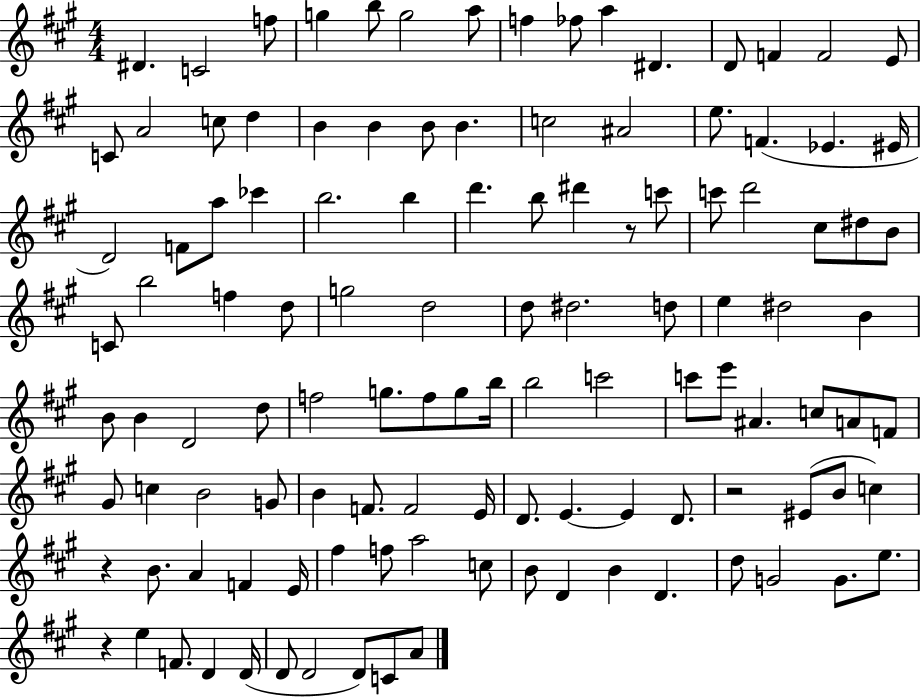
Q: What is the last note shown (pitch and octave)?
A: A4